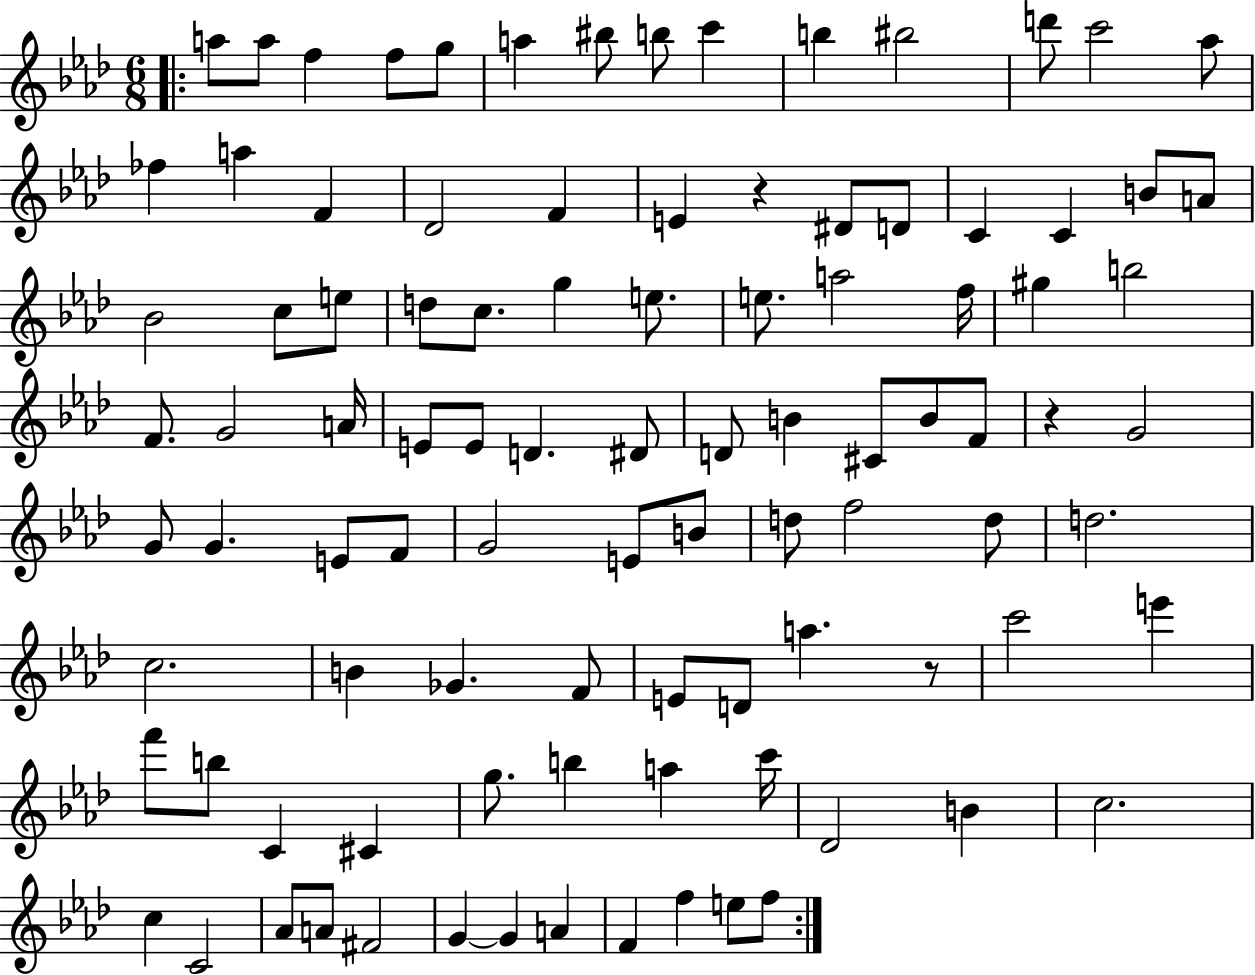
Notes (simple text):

A5/e A5/e F5/q F5/e G5/e A5/q B#5/e B5/e C6/q B5/q B#5/h D6/e C6/h Ab5/e Fb5/q A5/q F4/q Db4/h F4/q E4/q R/q D#4/e D4/e C4/q C4/q B4/e A4/e Bb4/h C5/e E5/e D5/e C5/e. G5/q E5/e. E5/e. A5/h F5/s G#5/q B5/h F4/e. G4/h A4/s E4/e E4/e D4/q. D#4/e D4/e B4/q C#4/e B4/e F4/e R/q G4/h G4/e G4/q. E4/e F4/e G4/h E4/e B4/e D5/e F5/h D5/e D5/h. C5/h. B4/q Gb4/q. F4/e E4/e D4/e A5/q. R/e C6/h E6/q F6/e B5/e C4/q C#4/q G5/e. B5/q A5/q C6/s Db4/h B4/q C5/h. C5/q C4/h Ab4/e A4/e F#4/h G4/q G4/q A4/q F4/q F5/q E5/e F5/e